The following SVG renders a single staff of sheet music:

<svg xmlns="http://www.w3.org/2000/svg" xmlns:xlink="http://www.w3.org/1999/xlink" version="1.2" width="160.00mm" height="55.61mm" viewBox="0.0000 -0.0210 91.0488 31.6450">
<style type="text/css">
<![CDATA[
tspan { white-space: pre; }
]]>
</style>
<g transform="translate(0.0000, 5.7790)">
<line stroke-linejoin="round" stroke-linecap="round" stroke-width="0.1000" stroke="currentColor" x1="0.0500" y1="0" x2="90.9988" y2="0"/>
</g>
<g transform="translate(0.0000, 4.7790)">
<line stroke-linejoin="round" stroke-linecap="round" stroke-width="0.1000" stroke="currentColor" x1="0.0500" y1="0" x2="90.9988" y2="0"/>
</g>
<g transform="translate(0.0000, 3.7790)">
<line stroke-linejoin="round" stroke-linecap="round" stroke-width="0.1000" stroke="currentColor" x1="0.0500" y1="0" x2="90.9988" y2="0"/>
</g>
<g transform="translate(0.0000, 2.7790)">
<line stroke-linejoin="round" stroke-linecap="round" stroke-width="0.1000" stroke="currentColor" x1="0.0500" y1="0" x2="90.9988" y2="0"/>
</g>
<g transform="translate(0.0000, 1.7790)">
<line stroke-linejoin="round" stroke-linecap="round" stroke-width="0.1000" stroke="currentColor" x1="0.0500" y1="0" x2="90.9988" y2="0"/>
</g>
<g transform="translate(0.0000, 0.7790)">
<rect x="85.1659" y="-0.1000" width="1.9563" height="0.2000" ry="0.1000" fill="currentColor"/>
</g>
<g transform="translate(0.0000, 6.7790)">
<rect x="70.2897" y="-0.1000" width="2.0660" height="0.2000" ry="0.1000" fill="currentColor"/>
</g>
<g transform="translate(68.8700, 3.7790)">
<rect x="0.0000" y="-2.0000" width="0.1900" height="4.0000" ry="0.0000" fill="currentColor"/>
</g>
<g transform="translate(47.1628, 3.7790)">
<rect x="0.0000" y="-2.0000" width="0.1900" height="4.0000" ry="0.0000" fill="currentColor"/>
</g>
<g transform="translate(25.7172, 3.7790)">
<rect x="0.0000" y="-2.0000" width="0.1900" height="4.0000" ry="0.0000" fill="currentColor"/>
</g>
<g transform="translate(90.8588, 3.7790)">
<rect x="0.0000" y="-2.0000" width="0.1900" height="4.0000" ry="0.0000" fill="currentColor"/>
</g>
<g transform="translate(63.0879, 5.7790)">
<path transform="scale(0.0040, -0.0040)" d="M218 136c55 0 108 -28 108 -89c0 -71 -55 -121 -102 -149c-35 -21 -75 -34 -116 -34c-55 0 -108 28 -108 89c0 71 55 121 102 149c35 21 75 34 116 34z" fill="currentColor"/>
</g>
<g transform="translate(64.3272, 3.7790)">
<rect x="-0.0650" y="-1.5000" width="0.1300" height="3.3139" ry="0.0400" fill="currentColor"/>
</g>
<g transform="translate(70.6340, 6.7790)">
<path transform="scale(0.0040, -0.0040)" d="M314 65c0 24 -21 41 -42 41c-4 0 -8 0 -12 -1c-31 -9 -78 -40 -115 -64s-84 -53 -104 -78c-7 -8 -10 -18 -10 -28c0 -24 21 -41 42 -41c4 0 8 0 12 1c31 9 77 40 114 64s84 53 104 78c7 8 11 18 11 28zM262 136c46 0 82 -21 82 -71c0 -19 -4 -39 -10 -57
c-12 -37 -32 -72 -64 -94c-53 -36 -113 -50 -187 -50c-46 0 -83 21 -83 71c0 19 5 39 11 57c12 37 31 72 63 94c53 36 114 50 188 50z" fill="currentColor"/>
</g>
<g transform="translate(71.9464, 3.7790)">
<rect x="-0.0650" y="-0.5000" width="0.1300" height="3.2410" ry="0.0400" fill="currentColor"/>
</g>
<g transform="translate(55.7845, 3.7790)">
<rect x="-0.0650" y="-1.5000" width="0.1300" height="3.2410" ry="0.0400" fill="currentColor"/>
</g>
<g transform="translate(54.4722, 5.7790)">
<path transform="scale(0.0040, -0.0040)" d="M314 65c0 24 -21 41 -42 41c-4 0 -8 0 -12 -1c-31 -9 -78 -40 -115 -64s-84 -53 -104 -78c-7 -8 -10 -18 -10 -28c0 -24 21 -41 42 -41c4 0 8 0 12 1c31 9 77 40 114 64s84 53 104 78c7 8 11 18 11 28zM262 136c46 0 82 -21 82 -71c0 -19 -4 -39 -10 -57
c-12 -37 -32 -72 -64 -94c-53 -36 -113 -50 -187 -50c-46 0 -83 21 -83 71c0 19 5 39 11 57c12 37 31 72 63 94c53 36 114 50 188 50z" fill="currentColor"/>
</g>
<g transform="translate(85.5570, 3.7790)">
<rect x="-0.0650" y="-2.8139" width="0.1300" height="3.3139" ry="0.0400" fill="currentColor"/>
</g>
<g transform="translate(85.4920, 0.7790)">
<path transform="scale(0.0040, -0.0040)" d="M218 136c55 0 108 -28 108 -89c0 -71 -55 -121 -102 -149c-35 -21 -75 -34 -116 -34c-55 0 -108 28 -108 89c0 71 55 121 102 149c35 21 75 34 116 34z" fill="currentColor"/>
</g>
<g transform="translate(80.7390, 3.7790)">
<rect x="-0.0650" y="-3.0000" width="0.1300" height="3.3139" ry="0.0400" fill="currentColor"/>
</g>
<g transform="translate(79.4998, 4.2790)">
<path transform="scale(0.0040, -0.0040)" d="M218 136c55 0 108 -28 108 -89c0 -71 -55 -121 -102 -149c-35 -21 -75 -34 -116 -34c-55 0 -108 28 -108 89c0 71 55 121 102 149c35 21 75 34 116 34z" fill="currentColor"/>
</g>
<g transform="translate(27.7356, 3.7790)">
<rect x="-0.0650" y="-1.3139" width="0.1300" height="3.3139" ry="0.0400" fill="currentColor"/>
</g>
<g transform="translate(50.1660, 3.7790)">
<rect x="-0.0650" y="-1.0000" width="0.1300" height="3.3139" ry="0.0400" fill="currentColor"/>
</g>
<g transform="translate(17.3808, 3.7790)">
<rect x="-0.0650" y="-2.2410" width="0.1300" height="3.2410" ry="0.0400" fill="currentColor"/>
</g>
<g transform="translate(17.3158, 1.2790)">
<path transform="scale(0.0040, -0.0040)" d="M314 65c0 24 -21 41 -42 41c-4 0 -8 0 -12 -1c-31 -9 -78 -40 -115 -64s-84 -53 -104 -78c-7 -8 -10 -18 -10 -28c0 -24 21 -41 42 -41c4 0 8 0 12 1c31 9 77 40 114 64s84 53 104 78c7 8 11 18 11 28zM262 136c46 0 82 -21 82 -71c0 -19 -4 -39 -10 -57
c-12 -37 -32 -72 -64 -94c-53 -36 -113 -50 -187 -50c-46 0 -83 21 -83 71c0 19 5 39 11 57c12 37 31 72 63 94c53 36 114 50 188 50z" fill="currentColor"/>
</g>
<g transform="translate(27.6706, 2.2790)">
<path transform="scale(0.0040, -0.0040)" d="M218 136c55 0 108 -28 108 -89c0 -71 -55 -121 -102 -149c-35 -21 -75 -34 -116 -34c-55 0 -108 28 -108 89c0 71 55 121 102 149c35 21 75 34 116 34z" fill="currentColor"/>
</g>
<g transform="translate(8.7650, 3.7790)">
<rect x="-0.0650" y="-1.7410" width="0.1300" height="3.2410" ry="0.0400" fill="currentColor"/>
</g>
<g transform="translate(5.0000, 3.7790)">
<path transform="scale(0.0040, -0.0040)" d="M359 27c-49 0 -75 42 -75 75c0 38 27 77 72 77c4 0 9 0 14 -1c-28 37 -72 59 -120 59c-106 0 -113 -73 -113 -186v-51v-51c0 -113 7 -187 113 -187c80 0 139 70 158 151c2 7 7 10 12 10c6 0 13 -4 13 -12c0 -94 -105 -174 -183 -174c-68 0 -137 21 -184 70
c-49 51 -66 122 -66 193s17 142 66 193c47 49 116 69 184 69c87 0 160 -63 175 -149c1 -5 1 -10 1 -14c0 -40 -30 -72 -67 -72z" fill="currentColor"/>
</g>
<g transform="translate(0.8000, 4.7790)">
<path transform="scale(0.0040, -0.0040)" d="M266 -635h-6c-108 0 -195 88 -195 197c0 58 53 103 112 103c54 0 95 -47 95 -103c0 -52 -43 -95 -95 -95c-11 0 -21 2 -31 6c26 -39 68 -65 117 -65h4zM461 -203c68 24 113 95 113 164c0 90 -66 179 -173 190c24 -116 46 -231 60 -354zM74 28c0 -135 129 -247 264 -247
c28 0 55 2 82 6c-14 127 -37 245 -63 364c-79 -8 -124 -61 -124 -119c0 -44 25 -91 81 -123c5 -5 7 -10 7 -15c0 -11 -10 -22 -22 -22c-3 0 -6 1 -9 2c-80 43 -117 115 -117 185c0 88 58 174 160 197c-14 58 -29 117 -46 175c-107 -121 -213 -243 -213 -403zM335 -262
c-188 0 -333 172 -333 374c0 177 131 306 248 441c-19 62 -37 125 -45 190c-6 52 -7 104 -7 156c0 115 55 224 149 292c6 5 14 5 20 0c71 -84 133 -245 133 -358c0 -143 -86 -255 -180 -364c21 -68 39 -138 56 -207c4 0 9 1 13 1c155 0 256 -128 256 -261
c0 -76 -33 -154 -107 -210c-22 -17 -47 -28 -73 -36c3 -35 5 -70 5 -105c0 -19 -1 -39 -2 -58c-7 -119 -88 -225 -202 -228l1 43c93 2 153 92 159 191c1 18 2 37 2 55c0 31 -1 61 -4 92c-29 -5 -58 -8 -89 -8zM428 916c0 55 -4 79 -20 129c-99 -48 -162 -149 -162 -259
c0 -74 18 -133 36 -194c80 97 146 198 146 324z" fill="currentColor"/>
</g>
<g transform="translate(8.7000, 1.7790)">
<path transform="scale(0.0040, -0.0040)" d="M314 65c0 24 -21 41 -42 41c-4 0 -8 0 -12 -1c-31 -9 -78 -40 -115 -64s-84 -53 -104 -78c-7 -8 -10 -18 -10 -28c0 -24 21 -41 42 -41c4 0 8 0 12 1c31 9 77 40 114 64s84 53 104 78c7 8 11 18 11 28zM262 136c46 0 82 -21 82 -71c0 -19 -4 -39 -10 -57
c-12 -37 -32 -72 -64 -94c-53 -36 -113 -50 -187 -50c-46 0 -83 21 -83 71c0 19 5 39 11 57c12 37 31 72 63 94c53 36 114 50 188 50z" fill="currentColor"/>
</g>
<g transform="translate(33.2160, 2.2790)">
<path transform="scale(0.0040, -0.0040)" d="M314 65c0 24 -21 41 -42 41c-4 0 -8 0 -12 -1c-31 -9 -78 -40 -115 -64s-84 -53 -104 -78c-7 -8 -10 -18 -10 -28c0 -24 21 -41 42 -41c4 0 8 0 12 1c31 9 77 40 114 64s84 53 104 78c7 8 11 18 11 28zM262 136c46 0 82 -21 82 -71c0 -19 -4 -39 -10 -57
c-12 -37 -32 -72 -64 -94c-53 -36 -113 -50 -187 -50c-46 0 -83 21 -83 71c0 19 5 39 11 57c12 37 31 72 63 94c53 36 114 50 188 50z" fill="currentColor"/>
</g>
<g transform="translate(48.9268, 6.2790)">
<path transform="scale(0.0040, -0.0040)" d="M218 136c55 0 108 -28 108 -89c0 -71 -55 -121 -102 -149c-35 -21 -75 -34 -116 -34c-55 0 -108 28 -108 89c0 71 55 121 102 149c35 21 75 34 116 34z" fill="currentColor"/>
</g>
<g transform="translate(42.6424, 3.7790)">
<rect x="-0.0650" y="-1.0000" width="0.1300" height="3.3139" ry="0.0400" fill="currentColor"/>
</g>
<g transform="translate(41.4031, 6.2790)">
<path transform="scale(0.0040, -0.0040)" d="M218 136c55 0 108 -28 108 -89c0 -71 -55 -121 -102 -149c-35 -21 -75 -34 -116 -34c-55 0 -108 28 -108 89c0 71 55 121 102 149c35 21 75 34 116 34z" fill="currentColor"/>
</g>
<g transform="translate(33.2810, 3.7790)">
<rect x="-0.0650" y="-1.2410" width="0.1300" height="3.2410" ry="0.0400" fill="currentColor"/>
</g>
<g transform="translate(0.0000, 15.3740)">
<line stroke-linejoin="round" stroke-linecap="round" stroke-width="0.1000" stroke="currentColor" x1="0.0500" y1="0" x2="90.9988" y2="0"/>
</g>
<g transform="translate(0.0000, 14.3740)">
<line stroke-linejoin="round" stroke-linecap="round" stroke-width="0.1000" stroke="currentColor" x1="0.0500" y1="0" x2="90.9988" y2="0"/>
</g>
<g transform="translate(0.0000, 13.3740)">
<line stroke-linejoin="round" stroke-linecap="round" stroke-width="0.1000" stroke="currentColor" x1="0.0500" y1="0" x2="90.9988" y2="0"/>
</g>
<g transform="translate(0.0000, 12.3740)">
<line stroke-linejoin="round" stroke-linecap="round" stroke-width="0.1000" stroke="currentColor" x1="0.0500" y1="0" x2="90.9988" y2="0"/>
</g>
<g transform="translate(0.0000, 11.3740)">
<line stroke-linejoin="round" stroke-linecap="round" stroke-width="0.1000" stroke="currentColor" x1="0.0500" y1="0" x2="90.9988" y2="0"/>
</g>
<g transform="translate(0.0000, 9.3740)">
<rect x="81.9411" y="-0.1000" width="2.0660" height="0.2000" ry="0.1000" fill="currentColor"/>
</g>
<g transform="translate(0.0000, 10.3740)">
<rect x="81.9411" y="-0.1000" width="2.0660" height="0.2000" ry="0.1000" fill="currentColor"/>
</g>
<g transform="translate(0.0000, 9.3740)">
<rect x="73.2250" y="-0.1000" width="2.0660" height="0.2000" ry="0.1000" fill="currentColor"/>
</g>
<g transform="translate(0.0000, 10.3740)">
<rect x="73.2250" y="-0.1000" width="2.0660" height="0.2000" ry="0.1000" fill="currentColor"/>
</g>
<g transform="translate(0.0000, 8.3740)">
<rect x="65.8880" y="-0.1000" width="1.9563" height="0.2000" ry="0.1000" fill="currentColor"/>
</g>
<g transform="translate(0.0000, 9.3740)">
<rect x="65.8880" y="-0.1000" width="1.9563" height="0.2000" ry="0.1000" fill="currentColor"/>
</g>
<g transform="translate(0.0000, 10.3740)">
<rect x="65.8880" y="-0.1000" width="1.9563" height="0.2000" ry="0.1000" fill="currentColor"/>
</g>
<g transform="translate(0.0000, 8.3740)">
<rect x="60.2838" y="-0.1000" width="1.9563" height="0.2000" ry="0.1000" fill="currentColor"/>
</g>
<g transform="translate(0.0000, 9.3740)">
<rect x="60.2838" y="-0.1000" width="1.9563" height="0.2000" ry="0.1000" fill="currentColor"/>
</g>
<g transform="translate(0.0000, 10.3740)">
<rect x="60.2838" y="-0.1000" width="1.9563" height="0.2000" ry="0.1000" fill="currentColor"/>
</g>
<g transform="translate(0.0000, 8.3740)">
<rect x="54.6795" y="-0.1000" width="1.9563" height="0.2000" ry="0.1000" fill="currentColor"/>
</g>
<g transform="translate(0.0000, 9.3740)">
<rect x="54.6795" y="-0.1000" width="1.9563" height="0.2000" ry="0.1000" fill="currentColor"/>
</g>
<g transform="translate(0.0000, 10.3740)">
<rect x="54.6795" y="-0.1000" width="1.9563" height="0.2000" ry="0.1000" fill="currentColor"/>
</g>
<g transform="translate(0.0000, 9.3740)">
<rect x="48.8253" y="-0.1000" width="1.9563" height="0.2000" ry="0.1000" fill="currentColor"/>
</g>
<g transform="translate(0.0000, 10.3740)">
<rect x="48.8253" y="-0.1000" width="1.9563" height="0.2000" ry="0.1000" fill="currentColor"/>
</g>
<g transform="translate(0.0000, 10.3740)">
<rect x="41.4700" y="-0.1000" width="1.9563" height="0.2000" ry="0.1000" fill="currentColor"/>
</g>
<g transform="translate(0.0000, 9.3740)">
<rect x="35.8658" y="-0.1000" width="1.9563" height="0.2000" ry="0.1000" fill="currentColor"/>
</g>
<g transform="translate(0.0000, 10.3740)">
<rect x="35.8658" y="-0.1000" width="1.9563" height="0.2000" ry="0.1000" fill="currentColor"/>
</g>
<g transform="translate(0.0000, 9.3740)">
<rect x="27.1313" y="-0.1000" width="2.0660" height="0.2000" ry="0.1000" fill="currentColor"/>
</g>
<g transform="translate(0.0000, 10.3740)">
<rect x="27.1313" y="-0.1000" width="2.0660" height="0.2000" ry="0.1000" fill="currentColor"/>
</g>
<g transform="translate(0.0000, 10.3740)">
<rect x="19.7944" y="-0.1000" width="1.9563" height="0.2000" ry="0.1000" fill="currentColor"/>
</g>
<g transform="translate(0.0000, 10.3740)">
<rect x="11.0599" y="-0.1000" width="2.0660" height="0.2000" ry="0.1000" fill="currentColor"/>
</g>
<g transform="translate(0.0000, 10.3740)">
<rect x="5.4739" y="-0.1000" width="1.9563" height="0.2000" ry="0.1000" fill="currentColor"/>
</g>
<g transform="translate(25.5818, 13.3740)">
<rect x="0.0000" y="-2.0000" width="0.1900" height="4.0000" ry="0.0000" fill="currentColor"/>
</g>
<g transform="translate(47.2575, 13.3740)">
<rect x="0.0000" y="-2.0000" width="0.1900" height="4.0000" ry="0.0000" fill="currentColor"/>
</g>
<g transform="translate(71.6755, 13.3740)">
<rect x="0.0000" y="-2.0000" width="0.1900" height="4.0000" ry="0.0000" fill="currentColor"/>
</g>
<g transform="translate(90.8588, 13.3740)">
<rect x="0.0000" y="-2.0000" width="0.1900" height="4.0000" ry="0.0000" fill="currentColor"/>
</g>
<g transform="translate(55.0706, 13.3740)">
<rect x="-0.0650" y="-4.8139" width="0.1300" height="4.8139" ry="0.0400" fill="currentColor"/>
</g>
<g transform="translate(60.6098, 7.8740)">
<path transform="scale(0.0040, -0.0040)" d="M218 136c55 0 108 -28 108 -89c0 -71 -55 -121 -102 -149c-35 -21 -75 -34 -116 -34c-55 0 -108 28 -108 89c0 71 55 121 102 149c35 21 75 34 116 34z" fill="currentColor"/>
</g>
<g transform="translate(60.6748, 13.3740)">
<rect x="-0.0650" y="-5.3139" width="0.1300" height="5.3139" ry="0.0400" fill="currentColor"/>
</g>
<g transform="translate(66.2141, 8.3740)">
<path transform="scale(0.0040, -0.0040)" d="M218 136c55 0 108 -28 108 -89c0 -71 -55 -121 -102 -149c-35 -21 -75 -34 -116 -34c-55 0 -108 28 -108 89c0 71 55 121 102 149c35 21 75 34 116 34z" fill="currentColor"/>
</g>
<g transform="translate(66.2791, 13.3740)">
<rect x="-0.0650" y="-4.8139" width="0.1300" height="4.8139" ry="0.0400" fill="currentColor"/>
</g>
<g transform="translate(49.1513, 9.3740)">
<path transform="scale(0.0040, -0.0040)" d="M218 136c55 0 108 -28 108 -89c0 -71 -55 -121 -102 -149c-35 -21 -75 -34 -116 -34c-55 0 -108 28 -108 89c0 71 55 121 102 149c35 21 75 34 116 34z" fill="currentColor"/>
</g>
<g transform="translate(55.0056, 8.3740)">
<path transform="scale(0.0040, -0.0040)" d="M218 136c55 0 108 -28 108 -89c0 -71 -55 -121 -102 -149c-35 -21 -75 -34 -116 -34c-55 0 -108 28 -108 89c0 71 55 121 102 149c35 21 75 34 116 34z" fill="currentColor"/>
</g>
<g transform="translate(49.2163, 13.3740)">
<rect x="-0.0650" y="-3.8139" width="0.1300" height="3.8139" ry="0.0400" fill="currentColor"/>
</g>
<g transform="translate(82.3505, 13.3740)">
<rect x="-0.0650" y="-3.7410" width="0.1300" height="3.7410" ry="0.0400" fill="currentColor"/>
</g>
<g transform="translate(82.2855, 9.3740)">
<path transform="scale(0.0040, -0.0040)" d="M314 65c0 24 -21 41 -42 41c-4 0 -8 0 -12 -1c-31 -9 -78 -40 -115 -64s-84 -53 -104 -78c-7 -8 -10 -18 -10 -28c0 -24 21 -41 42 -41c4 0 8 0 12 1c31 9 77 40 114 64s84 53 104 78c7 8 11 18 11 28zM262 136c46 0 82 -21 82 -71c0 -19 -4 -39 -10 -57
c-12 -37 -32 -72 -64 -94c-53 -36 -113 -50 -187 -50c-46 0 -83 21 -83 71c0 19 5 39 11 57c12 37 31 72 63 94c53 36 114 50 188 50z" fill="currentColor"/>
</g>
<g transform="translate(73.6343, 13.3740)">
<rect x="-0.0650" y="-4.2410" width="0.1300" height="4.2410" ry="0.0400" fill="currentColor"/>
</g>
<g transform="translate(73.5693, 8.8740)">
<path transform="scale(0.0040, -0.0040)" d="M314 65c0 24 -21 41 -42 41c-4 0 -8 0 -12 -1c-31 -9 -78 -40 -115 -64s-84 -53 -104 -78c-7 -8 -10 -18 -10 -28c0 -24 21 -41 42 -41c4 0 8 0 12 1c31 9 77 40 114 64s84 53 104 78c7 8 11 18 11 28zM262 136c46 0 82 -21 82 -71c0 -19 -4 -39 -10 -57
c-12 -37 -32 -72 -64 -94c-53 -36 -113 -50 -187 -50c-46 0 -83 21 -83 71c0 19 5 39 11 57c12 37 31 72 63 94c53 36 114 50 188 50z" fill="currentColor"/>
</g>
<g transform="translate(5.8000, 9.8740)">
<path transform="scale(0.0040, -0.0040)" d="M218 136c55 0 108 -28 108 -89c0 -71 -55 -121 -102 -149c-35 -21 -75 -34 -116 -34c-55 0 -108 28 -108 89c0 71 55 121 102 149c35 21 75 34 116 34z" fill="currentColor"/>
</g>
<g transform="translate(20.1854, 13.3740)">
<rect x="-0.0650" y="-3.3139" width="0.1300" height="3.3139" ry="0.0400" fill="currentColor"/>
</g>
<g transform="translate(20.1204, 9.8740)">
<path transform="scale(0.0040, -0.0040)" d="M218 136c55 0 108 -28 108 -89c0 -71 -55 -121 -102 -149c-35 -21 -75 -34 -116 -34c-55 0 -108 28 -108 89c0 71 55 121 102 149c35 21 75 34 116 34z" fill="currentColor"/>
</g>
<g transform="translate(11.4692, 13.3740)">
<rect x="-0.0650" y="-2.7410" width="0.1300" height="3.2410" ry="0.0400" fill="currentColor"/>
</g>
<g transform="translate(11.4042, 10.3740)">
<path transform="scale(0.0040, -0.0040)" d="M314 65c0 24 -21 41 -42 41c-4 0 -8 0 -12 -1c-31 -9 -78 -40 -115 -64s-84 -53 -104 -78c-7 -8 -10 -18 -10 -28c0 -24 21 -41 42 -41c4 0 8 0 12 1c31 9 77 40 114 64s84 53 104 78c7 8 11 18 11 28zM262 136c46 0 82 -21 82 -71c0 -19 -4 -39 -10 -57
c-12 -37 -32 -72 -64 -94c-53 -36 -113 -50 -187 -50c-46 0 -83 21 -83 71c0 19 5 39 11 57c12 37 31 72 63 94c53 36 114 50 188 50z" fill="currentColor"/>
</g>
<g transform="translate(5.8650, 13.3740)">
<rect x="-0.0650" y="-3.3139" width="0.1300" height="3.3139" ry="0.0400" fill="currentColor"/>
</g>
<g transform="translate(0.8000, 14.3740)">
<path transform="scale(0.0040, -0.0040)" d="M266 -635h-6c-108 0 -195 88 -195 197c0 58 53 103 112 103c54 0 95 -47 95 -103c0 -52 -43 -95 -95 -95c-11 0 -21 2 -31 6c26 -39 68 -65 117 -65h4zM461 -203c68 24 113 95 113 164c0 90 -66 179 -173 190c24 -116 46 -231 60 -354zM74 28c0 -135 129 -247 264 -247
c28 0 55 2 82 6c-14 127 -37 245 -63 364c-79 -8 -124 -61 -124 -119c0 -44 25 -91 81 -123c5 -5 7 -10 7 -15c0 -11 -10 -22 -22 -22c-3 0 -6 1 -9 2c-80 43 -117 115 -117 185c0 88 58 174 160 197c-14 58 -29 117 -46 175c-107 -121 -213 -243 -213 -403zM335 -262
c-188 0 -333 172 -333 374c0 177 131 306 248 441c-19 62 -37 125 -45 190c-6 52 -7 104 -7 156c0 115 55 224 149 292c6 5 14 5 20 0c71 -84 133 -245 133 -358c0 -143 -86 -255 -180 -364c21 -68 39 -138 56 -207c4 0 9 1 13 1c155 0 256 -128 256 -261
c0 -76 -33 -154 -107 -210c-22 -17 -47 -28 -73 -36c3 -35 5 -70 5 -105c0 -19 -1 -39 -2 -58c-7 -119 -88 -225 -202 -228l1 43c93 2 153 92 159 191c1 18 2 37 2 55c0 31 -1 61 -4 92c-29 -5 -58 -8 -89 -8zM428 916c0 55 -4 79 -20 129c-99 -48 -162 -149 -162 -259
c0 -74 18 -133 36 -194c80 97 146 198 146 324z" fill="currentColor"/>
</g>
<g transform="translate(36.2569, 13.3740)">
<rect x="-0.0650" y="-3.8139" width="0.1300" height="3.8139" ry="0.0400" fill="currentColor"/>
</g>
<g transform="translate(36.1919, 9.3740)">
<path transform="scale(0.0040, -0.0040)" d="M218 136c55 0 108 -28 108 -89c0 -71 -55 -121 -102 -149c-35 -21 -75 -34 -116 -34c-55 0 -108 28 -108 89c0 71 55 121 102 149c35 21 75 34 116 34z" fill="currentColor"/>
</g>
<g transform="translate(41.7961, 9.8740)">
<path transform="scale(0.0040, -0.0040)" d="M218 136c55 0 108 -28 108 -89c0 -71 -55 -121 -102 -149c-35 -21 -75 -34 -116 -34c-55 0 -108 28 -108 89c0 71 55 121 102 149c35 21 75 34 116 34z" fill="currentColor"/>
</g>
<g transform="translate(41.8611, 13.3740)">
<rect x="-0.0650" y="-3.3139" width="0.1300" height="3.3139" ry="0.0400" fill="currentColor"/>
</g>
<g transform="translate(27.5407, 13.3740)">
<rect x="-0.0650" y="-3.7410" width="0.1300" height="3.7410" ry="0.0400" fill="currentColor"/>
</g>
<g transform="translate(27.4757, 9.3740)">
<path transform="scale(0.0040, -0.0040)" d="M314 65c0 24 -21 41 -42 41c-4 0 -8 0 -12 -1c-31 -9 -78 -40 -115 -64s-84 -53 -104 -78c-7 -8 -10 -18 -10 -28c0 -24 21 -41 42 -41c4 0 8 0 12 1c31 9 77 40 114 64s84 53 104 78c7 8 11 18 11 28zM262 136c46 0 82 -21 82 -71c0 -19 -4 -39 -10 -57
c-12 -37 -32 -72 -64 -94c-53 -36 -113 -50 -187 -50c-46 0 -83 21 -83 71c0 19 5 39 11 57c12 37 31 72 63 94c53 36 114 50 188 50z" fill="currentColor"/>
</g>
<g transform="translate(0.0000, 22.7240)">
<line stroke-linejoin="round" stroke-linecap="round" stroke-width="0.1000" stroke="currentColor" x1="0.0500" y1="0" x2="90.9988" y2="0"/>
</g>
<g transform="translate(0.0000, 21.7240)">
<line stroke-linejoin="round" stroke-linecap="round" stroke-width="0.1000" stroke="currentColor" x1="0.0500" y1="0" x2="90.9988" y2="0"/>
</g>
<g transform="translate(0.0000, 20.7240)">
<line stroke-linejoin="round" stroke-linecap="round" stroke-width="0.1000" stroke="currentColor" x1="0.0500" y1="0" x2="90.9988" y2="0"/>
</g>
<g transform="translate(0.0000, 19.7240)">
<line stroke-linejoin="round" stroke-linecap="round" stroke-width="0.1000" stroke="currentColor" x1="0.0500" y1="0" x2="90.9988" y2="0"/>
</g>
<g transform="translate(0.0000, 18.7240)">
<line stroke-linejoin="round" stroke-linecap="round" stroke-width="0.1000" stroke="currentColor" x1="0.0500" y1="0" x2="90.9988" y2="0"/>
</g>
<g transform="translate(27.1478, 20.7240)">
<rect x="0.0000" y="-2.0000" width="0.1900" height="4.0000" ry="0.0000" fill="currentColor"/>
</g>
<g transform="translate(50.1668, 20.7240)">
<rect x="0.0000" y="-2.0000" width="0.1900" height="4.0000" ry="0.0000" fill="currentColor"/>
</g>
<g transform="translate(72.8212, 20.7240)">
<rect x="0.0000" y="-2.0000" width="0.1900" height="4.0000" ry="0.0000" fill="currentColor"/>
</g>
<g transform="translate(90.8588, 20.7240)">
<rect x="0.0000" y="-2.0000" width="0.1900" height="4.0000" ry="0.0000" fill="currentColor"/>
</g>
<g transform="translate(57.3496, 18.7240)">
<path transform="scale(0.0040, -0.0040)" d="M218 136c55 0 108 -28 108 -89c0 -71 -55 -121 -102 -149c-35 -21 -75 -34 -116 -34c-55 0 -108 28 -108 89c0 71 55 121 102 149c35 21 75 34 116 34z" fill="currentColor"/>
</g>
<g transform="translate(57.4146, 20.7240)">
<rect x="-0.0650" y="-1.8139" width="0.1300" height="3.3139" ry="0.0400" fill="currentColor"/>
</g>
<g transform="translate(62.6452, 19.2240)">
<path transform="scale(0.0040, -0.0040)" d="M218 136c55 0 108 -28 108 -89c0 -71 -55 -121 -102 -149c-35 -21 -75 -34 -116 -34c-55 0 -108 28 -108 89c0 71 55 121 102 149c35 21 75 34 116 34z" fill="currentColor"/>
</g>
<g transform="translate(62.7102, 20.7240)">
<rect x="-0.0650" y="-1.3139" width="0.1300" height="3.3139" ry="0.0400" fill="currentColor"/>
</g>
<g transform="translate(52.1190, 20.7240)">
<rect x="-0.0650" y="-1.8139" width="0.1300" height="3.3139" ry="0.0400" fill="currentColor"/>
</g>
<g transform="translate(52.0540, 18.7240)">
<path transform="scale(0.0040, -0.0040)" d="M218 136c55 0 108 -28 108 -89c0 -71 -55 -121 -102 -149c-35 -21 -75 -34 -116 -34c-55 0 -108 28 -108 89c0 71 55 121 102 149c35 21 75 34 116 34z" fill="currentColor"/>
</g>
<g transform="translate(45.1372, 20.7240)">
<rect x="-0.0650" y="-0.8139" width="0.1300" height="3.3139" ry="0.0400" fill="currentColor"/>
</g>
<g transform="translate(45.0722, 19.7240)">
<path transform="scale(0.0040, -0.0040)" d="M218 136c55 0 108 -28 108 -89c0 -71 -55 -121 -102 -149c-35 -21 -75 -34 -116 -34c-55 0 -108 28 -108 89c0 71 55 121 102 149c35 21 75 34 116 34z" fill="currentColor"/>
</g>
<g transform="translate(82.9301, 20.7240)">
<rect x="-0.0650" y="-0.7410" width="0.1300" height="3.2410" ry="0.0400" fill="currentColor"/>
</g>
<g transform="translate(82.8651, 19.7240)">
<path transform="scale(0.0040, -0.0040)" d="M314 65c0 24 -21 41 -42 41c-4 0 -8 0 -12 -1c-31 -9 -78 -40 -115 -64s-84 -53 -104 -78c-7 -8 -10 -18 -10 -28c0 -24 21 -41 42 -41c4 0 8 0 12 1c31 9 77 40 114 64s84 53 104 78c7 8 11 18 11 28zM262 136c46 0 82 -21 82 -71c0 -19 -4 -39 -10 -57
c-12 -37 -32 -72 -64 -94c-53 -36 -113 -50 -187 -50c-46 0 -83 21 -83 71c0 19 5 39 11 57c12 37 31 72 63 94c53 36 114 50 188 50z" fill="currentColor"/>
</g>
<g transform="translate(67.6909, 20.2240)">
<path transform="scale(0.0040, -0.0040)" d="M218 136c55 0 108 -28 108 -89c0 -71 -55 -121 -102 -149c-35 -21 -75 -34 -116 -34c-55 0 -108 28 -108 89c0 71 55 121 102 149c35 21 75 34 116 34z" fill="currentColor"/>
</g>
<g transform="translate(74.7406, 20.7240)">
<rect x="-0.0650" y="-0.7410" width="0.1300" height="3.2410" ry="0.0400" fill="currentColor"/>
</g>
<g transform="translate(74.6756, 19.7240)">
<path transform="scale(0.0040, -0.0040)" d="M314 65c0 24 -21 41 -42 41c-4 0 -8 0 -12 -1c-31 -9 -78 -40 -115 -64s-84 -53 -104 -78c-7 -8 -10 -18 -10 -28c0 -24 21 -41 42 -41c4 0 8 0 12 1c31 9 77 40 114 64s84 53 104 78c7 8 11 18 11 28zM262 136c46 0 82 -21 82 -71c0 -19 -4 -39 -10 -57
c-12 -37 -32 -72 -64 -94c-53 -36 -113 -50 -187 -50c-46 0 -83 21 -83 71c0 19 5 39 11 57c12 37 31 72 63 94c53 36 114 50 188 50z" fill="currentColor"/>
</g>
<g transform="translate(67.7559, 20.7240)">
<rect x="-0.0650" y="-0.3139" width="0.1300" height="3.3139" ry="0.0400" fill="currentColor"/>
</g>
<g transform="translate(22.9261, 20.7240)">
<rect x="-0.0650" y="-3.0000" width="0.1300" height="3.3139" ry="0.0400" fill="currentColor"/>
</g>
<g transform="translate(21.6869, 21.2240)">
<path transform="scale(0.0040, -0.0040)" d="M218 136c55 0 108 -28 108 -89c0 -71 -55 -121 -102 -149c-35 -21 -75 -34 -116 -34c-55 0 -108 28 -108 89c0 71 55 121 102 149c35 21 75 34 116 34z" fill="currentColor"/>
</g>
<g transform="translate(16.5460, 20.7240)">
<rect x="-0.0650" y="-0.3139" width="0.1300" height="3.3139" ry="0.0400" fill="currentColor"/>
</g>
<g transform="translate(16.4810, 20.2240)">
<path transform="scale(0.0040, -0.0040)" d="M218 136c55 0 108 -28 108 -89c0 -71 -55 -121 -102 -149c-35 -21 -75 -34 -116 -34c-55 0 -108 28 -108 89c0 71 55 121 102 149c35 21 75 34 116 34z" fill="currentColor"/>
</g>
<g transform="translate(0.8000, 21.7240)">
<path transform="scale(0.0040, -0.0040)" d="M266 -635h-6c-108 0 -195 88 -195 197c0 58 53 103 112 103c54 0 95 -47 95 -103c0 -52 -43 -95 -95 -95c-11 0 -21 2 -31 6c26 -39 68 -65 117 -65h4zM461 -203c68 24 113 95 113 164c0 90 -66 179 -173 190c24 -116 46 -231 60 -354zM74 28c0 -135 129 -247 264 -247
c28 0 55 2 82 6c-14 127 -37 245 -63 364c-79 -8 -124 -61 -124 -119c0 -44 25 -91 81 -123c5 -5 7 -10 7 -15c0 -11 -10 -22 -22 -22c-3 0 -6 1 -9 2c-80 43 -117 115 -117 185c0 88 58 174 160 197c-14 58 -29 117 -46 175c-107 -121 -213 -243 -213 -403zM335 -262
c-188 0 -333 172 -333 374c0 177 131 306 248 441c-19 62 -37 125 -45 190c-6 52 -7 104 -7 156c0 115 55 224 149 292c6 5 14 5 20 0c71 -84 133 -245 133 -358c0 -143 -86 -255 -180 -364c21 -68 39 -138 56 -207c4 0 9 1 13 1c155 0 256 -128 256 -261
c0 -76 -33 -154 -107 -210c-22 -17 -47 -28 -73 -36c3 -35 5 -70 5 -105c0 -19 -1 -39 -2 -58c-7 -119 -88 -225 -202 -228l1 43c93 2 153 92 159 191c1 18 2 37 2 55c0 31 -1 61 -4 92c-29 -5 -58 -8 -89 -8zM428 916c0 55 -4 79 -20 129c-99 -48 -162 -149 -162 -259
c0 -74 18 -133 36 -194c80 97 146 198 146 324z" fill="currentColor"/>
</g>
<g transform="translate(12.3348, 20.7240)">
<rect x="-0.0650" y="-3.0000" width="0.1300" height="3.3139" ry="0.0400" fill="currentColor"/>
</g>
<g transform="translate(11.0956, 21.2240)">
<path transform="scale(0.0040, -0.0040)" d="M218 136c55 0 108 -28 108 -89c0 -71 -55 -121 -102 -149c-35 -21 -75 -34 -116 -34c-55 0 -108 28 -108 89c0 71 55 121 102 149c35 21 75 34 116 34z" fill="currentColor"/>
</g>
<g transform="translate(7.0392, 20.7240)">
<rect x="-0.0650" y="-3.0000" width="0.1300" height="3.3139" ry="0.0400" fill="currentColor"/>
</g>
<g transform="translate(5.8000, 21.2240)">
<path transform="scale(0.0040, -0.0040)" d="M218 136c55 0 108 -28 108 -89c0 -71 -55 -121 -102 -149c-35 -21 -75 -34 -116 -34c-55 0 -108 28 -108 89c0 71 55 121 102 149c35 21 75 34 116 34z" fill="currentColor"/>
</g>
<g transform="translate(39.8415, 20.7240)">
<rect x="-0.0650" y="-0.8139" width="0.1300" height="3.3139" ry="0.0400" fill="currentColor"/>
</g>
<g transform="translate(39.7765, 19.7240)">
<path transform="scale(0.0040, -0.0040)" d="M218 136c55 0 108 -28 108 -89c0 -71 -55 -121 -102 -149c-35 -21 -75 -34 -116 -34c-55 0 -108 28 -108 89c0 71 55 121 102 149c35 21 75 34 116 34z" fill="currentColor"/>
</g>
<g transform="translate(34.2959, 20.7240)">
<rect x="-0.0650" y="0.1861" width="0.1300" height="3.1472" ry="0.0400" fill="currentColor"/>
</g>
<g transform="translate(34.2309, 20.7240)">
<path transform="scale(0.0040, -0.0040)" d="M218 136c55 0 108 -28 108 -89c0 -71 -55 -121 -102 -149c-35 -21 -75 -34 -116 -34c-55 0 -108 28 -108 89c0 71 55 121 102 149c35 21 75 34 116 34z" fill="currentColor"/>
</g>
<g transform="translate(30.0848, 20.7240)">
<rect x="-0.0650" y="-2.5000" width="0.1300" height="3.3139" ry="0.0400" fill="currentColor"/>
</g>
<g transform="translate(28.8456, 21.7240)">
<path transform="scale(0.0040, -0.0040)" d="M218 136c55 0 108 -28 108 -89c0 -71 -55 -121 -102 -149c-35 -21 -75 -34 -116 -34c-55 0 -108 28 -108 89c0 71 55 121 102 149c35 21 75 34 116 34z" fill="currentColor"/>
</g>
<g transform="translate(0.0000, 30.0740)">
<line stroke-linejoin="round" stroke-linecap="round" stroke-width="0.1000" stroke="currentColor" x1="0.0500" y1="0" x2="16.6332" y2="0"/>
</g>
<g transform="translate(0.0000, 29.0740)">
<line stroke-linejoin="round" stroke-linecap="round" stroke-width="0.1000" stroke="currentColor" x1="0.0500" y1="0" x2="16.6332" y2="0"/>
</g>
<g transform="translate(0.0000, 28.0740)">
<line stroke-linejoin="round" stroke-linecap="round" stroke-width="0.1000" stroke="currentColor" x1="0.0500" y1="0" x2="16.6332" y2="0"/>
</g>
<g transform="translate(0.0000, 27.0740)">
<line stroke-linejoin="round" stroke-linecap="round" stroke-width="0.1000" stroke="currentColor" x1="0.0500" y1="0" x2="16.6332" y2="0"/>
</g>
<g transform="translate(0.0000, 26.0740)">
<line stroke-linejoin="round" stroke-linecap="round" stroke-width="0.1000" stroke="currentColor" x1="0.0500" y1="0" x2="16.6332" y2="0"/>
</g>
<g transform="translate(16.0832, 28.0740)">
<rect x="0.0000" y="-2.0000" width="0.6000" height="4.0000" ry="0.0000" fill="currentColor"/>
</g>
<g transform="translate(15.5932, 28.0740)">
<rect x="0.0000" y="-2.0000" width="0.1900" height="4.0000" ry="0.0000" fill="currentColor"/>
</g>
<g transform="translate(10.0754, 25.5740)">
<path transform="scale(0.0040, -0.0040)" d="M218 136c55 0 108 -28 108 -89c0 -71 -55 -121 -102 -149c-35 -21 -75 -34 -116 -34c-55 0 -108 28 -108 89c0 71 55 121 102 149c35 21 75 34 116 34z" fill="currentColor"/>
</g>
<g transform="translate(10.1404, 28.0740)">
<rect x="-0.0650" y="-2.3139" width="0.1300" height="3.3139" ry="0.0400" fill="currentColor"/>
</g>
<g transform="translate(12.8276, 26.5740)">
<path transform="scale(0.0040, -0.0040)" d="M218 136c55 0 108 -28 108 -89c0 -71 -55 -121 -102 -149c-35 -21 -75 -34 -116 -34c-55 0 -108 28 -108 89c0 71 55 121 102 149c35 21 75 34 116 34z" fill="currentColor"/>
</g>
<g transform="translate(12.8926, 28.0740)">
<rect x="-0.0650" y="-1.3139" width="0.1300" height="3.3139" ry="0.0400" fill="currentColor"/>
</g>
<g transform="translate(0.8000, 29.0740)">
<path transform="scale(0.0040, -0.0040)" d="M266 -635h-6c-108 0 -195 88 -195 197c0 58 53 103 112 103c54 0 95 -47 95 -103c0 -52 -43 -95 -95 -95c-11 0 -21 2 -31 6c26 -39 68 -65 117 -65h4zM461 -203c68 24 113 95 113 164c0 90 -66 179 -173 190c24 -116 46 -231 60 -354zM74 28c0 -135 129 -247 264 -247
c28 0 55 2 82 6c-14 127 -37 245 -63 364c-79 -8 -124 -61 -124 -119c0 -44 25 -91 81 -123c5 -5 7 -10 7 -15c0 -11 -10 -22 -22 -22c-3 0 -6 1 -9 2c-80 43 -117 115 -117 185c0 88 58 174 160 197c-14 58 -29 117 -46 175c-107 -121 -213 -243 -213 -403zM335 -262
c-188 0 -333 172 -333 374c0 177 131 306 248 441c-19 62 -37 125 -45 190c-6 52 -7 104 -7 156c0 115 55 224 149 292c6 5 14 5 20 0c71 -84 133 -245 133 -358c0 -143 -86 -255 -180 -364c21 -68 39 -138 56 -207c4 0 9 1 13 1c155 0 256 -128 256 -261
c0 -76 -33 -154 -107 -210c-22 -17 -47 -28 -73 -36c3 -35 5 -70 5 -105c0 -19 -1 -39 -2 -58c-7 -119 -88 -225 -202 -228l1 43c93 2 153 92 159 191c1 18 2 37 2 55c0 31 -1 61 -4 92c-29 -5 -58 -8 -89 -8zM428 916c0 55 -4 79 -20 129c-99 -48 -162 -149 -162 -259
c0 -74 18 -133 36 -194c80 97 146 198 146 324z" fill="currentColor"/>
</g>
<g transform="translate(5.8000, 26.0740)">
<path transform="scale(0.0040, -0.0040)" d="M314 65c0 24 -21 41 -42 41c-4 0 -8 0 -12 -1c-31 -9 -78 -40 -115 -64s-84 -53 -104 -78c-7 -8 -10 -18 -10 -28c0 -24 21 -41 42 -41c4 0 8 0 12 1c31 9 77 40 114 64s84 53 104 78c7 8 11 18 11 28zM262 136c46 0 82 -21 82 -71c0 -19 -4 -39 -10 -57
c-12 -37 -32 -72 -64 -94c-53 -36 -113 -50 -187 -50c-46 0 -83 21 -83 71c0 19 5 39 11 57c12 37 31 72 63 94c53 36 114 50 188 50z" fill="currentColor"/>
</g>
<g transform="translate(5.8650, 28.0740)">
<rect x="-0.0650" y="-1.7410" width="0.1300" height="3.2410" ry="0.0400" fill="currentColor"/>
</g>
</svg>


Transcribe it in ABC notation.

X:1
T:
M:C
L:1/8
K:C
f4 g4 | e2 e4 D2 | D2 E4 E2 | C4 A2 a2 |
b2 a4 b2 | c'4 c'2 b2 | c'2 e'2 f'2 e'2 | d'4 c'4 |
A2 A2 c2 A2 | G2 B2 d2 d2 | f2 f2 e2 c2 | d4 d4 |
f4 g2 e2 |]